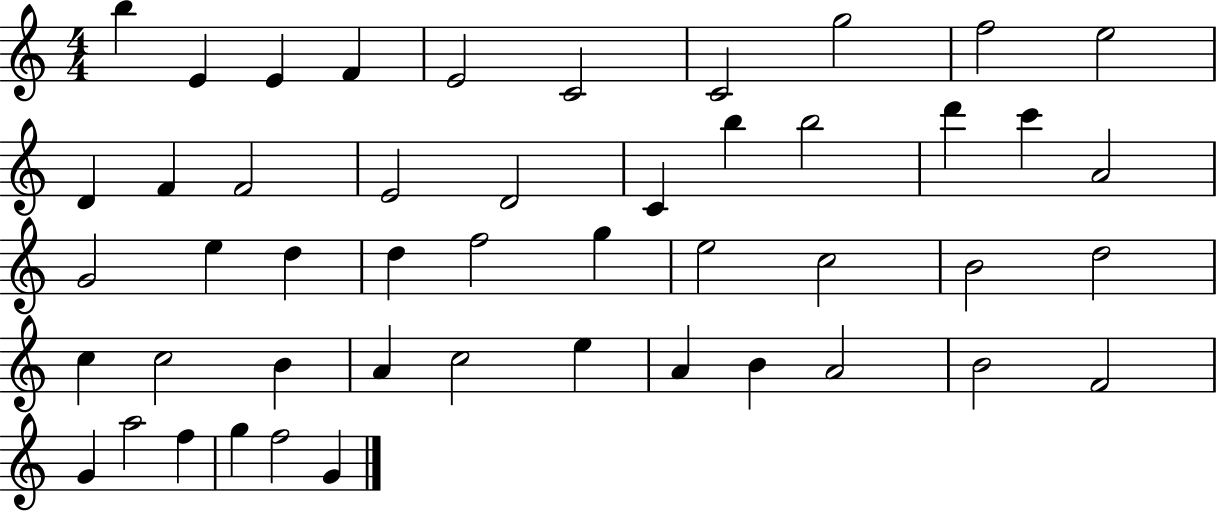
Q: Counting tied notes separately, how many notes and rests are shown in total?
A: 48